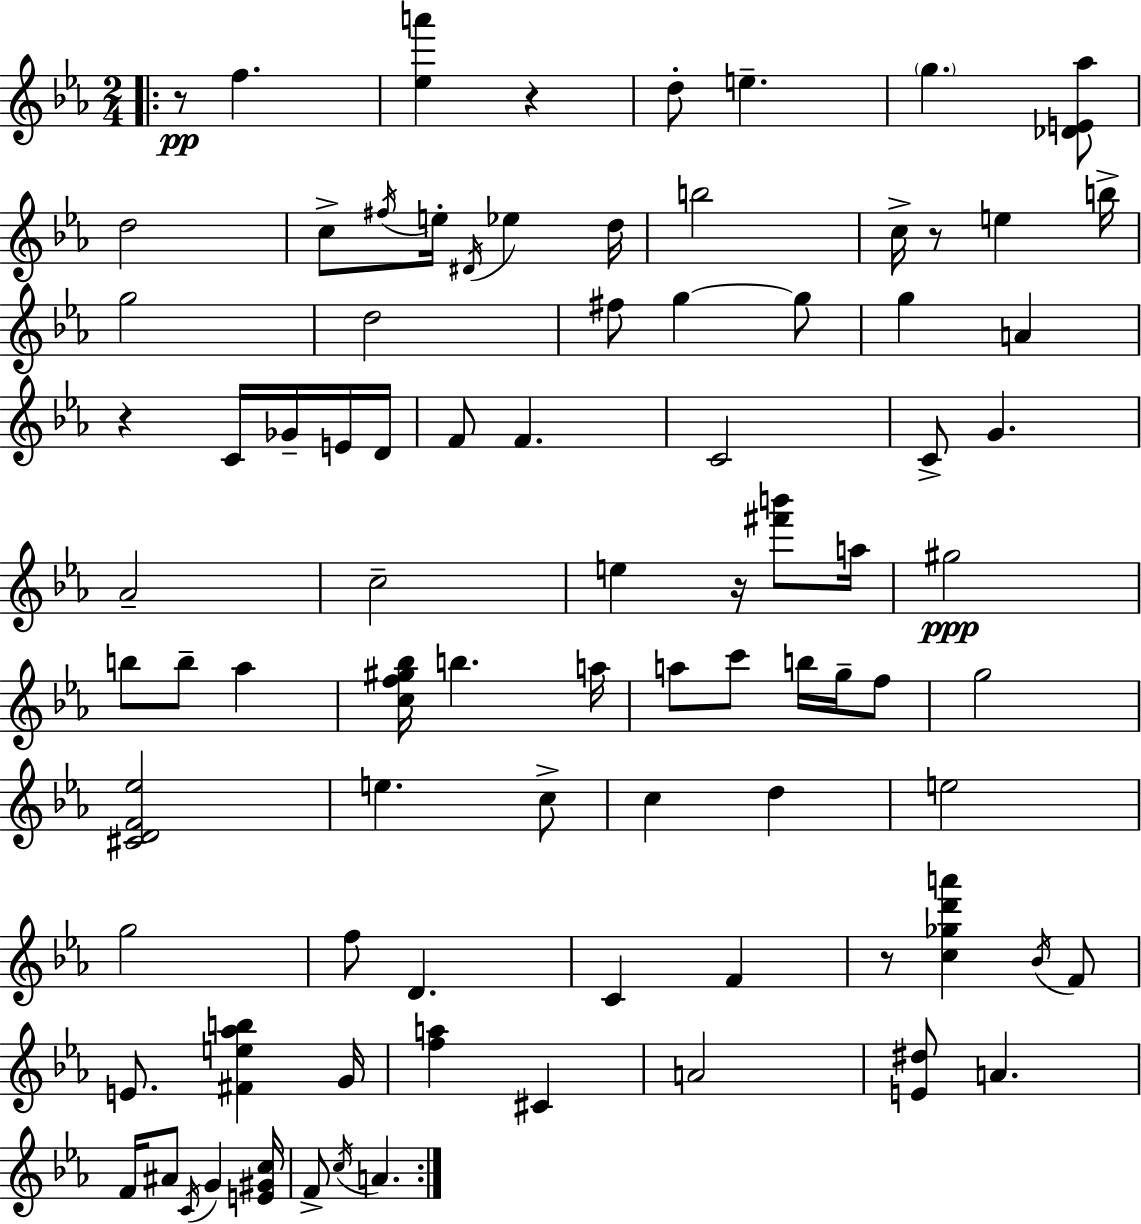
X:1
T:
M:2/4
L:1/8
K:Eb
|: !pp!z f3 | [e=a']2 z2 | .d !tenuto!=e3 | g3 [_D=Ea] |
d4 | !accent!c {/^f/2} .=e/2 {/^D/2} _e2 =d/2 | =b4 | !accent!c/2 z =e2 !accent!=b/2 |
g4 | d4 | ^f g2- g | g2 =A2 |
z2 C/2 !tenuto!_G/2 =E/2 D/2 | F F3 | C4 | !accent!C G3 |
!tenuto!A4 | !tenuto!c4 | =e2 z/2 [^f'=b'] =a/2 | !ppp!^g4 |
=b !tenuto!=b a2 | [cf^gb]/2 =b3 =a/2 | =a c' =b/2 !tenuto!g/2 f | g4 |
[^CDFe]4 | =e3 !accent!c | c2 d2 | =e4 |
g4 | f D3 | C2 F2 | z [c_gd'=a']2 {/B/2} F |
=E3/2 [^F=ea=b]2 G/2 | [f=a]2 ^C2 | =A4 | [=E^d] =A3 |
F/2 ^A {/C/2} G2 [=E^Gc]/2 | !accent!F {/c/2} =A3 :|